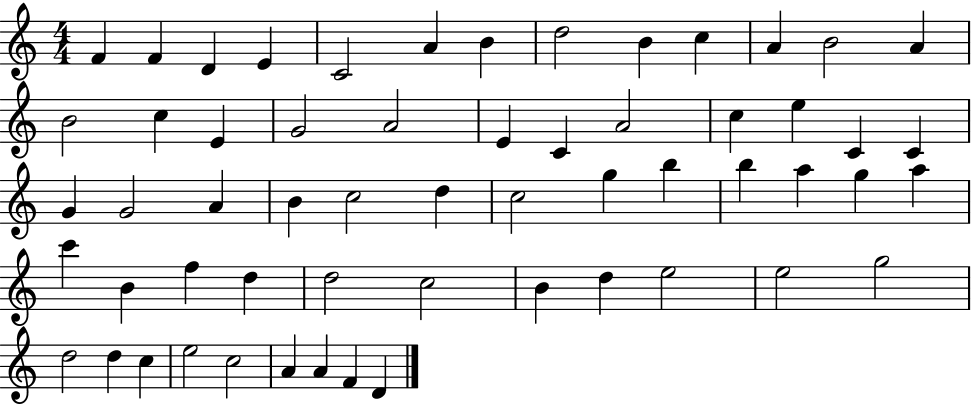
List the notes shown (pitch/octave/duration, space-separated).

F4/q F4/q D4/q E4/q C4/h A4/q B4/q D5/h B4/q C5/q A4/q B4/h A4/q B4/h C5/q E4/q G4/h A4/h E4/q C4/q A4/h C5/q E5/q C4/q C4/q G4/q G4/h A4/q B4/q C5/h D5/q C5/h G5/q B5/q B5/q A5/q G5/q A5/q C6/q B4/q F5/q D5/q D5/h C5/h B4/q D5/q E5/h E5/h G5/h D5/h D5/q C5/q E5/h C5/h A4/q A4/q F4/q D4/q